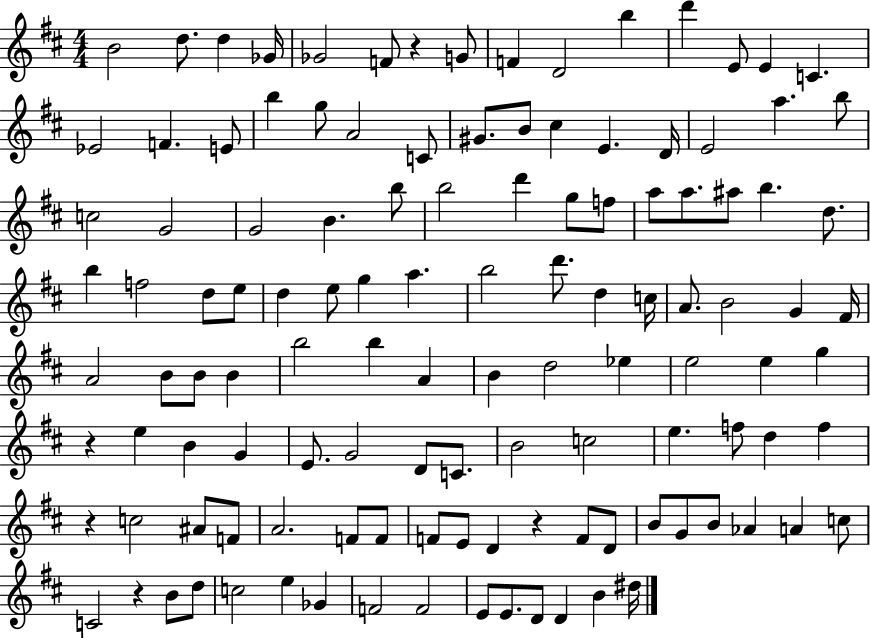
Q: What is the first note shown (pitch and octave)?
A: B4